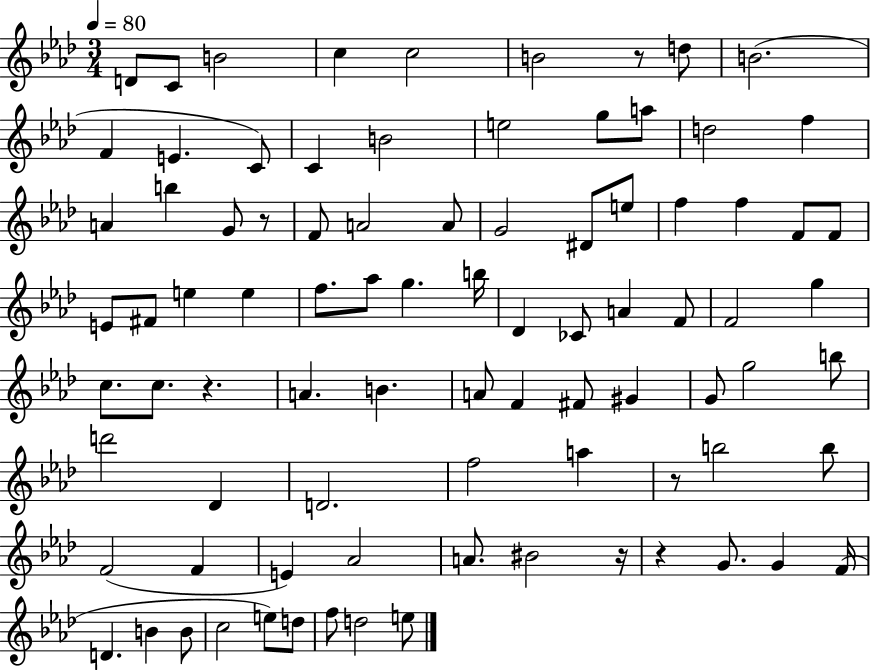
{
  \clef treble
  \numericTimeSignature
  \time 3/4
  \key aes \major
  \tempo 4 = 80
  d'8 c'8 b'2 | c''4 c''2 | b'2 r8 d''8 | b'2.( | \break f'4 e'4. c'8) | c'4 b'2 | e''2 g''8 a''8 | d''2 f''4 | \break a'4 b''4 g'8 r8 | f'8 a'2 a'8 | g'2 dis'8 e''8 | f''4 f''4 f'8 f'8 | \break e'8 fis'8 e''4 e''4 | f''8. aes''8 g''4. b''16 | des'4 ces'8 a'4 f'8 | f'2 g''4 | \break c''8. c''8. r4. | a'4. b'4. | a'8 f'4 fis'8 gis'4 | g'8 g''2 b''8 | \break d'''2 des'4 | d'2. | f''2 a''4 | r8 b''2 b''8 | \break f'2( f'4 | e'4) aes'2 | a'8. bis'2 r16 | r4 g'8. g'4 f'16( | \break d'4. b'4 b'8 | c''2 e''8) d''8 | f''8 d''2 e''8 | \bar "|."
}